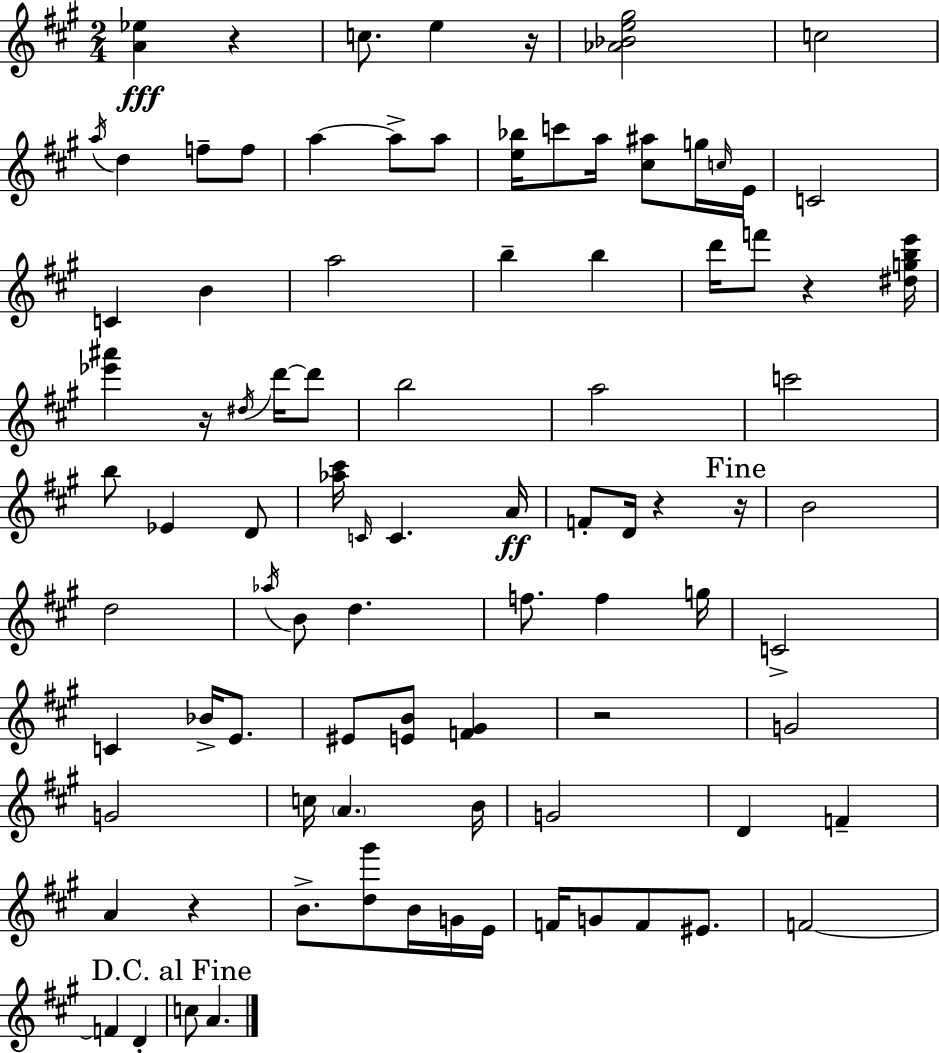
X:1
T:
M:2/4
L:1/8
K:A
!fff![A_e]2 z2 | =c3/2 e2 z/2 | [_A_Beg]4 | =c4 |
{/a/2} d2 !tenuto!=f =f | a2- !accent!a a | [e_b]/2 =c' a/2 [^c^a] =g/2 {=c/2} E/2 | =C4 |
=C2 B2 | a4 | !tenuto!b2 b2 | d'/2 =f' z2 [^d=gbe']/2 |
[_e'^a']2 z/2 {/^d/2} =d'/2- =d' | b4 | a4 | =c'4 |
b _E2 D | [_ac']/2 {=C/2} =C3 !ff!=A/2 | .=F D/2 z2 z/2 "^Fine"| B4 |
d4 | {/_a/2} B d3 | =f3/2 =f2 =g/2 | !accent!=C4 |
=C2 !accent!_B/2 E3/2 | ^E [=EB] [=FG]2 | z4 | =G4 |
=G4 | =c/2 A3 B/2 | =G4 | D2 !tenuto!=F2 |
A2 z2 | !accent!B3/2 [dg'] B/2 =G/2 E/2 | =F/2 =G =F ^E3/2 | =F4- |
=F2 .D2 | =c A3 "^D.C. al Fine"|]